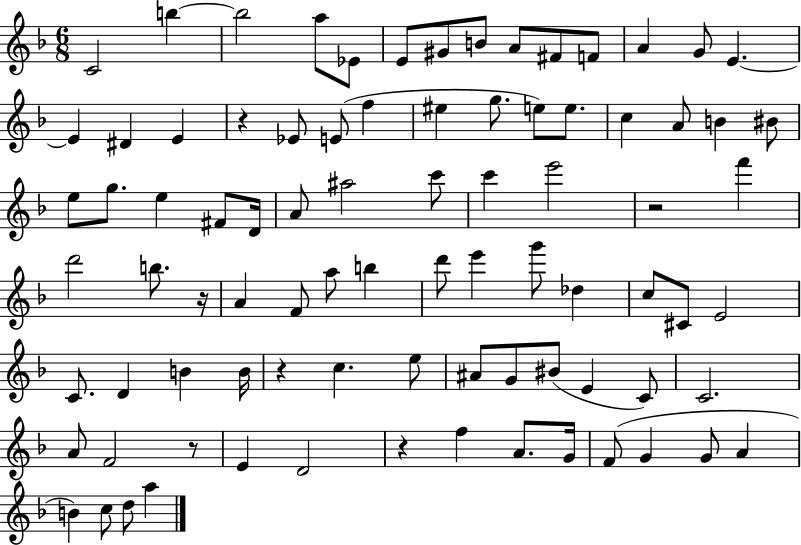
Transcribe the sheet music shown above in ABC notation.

X:1
T:
M:6/8
L:1/8
K:F
C4 =b2- | =b4 a _E | E ^G =B A ^F =F | A2 G E3- |
E2 ^D2 E2 | z2 _E (=E f2 | ^e2 g3/2 =e) =e3/2 | c2 A =B2 ^B |
e g3/2 e2 ^F D/2 | A ^a4 c' | c'2 e'4 | z4 f'2 |
d'4 =b3/2 z/2 | A2 F a =b2 | d' e'2 g' _d2 | c ^C E4 |
C3/2 D2 =B2 =B/2 | z2 c3 e | ^A G (^B E2 C) | C6 |
A F4 z | E2 D4 | z2 f2 A3/2 G/2 | (F G2 G A2 |
=B2) c d a2 |]